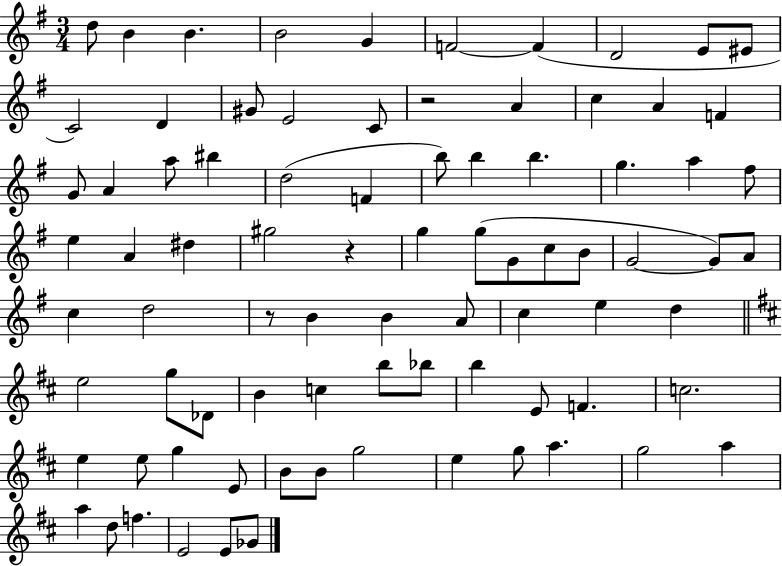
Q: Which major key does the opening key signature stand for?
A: G major